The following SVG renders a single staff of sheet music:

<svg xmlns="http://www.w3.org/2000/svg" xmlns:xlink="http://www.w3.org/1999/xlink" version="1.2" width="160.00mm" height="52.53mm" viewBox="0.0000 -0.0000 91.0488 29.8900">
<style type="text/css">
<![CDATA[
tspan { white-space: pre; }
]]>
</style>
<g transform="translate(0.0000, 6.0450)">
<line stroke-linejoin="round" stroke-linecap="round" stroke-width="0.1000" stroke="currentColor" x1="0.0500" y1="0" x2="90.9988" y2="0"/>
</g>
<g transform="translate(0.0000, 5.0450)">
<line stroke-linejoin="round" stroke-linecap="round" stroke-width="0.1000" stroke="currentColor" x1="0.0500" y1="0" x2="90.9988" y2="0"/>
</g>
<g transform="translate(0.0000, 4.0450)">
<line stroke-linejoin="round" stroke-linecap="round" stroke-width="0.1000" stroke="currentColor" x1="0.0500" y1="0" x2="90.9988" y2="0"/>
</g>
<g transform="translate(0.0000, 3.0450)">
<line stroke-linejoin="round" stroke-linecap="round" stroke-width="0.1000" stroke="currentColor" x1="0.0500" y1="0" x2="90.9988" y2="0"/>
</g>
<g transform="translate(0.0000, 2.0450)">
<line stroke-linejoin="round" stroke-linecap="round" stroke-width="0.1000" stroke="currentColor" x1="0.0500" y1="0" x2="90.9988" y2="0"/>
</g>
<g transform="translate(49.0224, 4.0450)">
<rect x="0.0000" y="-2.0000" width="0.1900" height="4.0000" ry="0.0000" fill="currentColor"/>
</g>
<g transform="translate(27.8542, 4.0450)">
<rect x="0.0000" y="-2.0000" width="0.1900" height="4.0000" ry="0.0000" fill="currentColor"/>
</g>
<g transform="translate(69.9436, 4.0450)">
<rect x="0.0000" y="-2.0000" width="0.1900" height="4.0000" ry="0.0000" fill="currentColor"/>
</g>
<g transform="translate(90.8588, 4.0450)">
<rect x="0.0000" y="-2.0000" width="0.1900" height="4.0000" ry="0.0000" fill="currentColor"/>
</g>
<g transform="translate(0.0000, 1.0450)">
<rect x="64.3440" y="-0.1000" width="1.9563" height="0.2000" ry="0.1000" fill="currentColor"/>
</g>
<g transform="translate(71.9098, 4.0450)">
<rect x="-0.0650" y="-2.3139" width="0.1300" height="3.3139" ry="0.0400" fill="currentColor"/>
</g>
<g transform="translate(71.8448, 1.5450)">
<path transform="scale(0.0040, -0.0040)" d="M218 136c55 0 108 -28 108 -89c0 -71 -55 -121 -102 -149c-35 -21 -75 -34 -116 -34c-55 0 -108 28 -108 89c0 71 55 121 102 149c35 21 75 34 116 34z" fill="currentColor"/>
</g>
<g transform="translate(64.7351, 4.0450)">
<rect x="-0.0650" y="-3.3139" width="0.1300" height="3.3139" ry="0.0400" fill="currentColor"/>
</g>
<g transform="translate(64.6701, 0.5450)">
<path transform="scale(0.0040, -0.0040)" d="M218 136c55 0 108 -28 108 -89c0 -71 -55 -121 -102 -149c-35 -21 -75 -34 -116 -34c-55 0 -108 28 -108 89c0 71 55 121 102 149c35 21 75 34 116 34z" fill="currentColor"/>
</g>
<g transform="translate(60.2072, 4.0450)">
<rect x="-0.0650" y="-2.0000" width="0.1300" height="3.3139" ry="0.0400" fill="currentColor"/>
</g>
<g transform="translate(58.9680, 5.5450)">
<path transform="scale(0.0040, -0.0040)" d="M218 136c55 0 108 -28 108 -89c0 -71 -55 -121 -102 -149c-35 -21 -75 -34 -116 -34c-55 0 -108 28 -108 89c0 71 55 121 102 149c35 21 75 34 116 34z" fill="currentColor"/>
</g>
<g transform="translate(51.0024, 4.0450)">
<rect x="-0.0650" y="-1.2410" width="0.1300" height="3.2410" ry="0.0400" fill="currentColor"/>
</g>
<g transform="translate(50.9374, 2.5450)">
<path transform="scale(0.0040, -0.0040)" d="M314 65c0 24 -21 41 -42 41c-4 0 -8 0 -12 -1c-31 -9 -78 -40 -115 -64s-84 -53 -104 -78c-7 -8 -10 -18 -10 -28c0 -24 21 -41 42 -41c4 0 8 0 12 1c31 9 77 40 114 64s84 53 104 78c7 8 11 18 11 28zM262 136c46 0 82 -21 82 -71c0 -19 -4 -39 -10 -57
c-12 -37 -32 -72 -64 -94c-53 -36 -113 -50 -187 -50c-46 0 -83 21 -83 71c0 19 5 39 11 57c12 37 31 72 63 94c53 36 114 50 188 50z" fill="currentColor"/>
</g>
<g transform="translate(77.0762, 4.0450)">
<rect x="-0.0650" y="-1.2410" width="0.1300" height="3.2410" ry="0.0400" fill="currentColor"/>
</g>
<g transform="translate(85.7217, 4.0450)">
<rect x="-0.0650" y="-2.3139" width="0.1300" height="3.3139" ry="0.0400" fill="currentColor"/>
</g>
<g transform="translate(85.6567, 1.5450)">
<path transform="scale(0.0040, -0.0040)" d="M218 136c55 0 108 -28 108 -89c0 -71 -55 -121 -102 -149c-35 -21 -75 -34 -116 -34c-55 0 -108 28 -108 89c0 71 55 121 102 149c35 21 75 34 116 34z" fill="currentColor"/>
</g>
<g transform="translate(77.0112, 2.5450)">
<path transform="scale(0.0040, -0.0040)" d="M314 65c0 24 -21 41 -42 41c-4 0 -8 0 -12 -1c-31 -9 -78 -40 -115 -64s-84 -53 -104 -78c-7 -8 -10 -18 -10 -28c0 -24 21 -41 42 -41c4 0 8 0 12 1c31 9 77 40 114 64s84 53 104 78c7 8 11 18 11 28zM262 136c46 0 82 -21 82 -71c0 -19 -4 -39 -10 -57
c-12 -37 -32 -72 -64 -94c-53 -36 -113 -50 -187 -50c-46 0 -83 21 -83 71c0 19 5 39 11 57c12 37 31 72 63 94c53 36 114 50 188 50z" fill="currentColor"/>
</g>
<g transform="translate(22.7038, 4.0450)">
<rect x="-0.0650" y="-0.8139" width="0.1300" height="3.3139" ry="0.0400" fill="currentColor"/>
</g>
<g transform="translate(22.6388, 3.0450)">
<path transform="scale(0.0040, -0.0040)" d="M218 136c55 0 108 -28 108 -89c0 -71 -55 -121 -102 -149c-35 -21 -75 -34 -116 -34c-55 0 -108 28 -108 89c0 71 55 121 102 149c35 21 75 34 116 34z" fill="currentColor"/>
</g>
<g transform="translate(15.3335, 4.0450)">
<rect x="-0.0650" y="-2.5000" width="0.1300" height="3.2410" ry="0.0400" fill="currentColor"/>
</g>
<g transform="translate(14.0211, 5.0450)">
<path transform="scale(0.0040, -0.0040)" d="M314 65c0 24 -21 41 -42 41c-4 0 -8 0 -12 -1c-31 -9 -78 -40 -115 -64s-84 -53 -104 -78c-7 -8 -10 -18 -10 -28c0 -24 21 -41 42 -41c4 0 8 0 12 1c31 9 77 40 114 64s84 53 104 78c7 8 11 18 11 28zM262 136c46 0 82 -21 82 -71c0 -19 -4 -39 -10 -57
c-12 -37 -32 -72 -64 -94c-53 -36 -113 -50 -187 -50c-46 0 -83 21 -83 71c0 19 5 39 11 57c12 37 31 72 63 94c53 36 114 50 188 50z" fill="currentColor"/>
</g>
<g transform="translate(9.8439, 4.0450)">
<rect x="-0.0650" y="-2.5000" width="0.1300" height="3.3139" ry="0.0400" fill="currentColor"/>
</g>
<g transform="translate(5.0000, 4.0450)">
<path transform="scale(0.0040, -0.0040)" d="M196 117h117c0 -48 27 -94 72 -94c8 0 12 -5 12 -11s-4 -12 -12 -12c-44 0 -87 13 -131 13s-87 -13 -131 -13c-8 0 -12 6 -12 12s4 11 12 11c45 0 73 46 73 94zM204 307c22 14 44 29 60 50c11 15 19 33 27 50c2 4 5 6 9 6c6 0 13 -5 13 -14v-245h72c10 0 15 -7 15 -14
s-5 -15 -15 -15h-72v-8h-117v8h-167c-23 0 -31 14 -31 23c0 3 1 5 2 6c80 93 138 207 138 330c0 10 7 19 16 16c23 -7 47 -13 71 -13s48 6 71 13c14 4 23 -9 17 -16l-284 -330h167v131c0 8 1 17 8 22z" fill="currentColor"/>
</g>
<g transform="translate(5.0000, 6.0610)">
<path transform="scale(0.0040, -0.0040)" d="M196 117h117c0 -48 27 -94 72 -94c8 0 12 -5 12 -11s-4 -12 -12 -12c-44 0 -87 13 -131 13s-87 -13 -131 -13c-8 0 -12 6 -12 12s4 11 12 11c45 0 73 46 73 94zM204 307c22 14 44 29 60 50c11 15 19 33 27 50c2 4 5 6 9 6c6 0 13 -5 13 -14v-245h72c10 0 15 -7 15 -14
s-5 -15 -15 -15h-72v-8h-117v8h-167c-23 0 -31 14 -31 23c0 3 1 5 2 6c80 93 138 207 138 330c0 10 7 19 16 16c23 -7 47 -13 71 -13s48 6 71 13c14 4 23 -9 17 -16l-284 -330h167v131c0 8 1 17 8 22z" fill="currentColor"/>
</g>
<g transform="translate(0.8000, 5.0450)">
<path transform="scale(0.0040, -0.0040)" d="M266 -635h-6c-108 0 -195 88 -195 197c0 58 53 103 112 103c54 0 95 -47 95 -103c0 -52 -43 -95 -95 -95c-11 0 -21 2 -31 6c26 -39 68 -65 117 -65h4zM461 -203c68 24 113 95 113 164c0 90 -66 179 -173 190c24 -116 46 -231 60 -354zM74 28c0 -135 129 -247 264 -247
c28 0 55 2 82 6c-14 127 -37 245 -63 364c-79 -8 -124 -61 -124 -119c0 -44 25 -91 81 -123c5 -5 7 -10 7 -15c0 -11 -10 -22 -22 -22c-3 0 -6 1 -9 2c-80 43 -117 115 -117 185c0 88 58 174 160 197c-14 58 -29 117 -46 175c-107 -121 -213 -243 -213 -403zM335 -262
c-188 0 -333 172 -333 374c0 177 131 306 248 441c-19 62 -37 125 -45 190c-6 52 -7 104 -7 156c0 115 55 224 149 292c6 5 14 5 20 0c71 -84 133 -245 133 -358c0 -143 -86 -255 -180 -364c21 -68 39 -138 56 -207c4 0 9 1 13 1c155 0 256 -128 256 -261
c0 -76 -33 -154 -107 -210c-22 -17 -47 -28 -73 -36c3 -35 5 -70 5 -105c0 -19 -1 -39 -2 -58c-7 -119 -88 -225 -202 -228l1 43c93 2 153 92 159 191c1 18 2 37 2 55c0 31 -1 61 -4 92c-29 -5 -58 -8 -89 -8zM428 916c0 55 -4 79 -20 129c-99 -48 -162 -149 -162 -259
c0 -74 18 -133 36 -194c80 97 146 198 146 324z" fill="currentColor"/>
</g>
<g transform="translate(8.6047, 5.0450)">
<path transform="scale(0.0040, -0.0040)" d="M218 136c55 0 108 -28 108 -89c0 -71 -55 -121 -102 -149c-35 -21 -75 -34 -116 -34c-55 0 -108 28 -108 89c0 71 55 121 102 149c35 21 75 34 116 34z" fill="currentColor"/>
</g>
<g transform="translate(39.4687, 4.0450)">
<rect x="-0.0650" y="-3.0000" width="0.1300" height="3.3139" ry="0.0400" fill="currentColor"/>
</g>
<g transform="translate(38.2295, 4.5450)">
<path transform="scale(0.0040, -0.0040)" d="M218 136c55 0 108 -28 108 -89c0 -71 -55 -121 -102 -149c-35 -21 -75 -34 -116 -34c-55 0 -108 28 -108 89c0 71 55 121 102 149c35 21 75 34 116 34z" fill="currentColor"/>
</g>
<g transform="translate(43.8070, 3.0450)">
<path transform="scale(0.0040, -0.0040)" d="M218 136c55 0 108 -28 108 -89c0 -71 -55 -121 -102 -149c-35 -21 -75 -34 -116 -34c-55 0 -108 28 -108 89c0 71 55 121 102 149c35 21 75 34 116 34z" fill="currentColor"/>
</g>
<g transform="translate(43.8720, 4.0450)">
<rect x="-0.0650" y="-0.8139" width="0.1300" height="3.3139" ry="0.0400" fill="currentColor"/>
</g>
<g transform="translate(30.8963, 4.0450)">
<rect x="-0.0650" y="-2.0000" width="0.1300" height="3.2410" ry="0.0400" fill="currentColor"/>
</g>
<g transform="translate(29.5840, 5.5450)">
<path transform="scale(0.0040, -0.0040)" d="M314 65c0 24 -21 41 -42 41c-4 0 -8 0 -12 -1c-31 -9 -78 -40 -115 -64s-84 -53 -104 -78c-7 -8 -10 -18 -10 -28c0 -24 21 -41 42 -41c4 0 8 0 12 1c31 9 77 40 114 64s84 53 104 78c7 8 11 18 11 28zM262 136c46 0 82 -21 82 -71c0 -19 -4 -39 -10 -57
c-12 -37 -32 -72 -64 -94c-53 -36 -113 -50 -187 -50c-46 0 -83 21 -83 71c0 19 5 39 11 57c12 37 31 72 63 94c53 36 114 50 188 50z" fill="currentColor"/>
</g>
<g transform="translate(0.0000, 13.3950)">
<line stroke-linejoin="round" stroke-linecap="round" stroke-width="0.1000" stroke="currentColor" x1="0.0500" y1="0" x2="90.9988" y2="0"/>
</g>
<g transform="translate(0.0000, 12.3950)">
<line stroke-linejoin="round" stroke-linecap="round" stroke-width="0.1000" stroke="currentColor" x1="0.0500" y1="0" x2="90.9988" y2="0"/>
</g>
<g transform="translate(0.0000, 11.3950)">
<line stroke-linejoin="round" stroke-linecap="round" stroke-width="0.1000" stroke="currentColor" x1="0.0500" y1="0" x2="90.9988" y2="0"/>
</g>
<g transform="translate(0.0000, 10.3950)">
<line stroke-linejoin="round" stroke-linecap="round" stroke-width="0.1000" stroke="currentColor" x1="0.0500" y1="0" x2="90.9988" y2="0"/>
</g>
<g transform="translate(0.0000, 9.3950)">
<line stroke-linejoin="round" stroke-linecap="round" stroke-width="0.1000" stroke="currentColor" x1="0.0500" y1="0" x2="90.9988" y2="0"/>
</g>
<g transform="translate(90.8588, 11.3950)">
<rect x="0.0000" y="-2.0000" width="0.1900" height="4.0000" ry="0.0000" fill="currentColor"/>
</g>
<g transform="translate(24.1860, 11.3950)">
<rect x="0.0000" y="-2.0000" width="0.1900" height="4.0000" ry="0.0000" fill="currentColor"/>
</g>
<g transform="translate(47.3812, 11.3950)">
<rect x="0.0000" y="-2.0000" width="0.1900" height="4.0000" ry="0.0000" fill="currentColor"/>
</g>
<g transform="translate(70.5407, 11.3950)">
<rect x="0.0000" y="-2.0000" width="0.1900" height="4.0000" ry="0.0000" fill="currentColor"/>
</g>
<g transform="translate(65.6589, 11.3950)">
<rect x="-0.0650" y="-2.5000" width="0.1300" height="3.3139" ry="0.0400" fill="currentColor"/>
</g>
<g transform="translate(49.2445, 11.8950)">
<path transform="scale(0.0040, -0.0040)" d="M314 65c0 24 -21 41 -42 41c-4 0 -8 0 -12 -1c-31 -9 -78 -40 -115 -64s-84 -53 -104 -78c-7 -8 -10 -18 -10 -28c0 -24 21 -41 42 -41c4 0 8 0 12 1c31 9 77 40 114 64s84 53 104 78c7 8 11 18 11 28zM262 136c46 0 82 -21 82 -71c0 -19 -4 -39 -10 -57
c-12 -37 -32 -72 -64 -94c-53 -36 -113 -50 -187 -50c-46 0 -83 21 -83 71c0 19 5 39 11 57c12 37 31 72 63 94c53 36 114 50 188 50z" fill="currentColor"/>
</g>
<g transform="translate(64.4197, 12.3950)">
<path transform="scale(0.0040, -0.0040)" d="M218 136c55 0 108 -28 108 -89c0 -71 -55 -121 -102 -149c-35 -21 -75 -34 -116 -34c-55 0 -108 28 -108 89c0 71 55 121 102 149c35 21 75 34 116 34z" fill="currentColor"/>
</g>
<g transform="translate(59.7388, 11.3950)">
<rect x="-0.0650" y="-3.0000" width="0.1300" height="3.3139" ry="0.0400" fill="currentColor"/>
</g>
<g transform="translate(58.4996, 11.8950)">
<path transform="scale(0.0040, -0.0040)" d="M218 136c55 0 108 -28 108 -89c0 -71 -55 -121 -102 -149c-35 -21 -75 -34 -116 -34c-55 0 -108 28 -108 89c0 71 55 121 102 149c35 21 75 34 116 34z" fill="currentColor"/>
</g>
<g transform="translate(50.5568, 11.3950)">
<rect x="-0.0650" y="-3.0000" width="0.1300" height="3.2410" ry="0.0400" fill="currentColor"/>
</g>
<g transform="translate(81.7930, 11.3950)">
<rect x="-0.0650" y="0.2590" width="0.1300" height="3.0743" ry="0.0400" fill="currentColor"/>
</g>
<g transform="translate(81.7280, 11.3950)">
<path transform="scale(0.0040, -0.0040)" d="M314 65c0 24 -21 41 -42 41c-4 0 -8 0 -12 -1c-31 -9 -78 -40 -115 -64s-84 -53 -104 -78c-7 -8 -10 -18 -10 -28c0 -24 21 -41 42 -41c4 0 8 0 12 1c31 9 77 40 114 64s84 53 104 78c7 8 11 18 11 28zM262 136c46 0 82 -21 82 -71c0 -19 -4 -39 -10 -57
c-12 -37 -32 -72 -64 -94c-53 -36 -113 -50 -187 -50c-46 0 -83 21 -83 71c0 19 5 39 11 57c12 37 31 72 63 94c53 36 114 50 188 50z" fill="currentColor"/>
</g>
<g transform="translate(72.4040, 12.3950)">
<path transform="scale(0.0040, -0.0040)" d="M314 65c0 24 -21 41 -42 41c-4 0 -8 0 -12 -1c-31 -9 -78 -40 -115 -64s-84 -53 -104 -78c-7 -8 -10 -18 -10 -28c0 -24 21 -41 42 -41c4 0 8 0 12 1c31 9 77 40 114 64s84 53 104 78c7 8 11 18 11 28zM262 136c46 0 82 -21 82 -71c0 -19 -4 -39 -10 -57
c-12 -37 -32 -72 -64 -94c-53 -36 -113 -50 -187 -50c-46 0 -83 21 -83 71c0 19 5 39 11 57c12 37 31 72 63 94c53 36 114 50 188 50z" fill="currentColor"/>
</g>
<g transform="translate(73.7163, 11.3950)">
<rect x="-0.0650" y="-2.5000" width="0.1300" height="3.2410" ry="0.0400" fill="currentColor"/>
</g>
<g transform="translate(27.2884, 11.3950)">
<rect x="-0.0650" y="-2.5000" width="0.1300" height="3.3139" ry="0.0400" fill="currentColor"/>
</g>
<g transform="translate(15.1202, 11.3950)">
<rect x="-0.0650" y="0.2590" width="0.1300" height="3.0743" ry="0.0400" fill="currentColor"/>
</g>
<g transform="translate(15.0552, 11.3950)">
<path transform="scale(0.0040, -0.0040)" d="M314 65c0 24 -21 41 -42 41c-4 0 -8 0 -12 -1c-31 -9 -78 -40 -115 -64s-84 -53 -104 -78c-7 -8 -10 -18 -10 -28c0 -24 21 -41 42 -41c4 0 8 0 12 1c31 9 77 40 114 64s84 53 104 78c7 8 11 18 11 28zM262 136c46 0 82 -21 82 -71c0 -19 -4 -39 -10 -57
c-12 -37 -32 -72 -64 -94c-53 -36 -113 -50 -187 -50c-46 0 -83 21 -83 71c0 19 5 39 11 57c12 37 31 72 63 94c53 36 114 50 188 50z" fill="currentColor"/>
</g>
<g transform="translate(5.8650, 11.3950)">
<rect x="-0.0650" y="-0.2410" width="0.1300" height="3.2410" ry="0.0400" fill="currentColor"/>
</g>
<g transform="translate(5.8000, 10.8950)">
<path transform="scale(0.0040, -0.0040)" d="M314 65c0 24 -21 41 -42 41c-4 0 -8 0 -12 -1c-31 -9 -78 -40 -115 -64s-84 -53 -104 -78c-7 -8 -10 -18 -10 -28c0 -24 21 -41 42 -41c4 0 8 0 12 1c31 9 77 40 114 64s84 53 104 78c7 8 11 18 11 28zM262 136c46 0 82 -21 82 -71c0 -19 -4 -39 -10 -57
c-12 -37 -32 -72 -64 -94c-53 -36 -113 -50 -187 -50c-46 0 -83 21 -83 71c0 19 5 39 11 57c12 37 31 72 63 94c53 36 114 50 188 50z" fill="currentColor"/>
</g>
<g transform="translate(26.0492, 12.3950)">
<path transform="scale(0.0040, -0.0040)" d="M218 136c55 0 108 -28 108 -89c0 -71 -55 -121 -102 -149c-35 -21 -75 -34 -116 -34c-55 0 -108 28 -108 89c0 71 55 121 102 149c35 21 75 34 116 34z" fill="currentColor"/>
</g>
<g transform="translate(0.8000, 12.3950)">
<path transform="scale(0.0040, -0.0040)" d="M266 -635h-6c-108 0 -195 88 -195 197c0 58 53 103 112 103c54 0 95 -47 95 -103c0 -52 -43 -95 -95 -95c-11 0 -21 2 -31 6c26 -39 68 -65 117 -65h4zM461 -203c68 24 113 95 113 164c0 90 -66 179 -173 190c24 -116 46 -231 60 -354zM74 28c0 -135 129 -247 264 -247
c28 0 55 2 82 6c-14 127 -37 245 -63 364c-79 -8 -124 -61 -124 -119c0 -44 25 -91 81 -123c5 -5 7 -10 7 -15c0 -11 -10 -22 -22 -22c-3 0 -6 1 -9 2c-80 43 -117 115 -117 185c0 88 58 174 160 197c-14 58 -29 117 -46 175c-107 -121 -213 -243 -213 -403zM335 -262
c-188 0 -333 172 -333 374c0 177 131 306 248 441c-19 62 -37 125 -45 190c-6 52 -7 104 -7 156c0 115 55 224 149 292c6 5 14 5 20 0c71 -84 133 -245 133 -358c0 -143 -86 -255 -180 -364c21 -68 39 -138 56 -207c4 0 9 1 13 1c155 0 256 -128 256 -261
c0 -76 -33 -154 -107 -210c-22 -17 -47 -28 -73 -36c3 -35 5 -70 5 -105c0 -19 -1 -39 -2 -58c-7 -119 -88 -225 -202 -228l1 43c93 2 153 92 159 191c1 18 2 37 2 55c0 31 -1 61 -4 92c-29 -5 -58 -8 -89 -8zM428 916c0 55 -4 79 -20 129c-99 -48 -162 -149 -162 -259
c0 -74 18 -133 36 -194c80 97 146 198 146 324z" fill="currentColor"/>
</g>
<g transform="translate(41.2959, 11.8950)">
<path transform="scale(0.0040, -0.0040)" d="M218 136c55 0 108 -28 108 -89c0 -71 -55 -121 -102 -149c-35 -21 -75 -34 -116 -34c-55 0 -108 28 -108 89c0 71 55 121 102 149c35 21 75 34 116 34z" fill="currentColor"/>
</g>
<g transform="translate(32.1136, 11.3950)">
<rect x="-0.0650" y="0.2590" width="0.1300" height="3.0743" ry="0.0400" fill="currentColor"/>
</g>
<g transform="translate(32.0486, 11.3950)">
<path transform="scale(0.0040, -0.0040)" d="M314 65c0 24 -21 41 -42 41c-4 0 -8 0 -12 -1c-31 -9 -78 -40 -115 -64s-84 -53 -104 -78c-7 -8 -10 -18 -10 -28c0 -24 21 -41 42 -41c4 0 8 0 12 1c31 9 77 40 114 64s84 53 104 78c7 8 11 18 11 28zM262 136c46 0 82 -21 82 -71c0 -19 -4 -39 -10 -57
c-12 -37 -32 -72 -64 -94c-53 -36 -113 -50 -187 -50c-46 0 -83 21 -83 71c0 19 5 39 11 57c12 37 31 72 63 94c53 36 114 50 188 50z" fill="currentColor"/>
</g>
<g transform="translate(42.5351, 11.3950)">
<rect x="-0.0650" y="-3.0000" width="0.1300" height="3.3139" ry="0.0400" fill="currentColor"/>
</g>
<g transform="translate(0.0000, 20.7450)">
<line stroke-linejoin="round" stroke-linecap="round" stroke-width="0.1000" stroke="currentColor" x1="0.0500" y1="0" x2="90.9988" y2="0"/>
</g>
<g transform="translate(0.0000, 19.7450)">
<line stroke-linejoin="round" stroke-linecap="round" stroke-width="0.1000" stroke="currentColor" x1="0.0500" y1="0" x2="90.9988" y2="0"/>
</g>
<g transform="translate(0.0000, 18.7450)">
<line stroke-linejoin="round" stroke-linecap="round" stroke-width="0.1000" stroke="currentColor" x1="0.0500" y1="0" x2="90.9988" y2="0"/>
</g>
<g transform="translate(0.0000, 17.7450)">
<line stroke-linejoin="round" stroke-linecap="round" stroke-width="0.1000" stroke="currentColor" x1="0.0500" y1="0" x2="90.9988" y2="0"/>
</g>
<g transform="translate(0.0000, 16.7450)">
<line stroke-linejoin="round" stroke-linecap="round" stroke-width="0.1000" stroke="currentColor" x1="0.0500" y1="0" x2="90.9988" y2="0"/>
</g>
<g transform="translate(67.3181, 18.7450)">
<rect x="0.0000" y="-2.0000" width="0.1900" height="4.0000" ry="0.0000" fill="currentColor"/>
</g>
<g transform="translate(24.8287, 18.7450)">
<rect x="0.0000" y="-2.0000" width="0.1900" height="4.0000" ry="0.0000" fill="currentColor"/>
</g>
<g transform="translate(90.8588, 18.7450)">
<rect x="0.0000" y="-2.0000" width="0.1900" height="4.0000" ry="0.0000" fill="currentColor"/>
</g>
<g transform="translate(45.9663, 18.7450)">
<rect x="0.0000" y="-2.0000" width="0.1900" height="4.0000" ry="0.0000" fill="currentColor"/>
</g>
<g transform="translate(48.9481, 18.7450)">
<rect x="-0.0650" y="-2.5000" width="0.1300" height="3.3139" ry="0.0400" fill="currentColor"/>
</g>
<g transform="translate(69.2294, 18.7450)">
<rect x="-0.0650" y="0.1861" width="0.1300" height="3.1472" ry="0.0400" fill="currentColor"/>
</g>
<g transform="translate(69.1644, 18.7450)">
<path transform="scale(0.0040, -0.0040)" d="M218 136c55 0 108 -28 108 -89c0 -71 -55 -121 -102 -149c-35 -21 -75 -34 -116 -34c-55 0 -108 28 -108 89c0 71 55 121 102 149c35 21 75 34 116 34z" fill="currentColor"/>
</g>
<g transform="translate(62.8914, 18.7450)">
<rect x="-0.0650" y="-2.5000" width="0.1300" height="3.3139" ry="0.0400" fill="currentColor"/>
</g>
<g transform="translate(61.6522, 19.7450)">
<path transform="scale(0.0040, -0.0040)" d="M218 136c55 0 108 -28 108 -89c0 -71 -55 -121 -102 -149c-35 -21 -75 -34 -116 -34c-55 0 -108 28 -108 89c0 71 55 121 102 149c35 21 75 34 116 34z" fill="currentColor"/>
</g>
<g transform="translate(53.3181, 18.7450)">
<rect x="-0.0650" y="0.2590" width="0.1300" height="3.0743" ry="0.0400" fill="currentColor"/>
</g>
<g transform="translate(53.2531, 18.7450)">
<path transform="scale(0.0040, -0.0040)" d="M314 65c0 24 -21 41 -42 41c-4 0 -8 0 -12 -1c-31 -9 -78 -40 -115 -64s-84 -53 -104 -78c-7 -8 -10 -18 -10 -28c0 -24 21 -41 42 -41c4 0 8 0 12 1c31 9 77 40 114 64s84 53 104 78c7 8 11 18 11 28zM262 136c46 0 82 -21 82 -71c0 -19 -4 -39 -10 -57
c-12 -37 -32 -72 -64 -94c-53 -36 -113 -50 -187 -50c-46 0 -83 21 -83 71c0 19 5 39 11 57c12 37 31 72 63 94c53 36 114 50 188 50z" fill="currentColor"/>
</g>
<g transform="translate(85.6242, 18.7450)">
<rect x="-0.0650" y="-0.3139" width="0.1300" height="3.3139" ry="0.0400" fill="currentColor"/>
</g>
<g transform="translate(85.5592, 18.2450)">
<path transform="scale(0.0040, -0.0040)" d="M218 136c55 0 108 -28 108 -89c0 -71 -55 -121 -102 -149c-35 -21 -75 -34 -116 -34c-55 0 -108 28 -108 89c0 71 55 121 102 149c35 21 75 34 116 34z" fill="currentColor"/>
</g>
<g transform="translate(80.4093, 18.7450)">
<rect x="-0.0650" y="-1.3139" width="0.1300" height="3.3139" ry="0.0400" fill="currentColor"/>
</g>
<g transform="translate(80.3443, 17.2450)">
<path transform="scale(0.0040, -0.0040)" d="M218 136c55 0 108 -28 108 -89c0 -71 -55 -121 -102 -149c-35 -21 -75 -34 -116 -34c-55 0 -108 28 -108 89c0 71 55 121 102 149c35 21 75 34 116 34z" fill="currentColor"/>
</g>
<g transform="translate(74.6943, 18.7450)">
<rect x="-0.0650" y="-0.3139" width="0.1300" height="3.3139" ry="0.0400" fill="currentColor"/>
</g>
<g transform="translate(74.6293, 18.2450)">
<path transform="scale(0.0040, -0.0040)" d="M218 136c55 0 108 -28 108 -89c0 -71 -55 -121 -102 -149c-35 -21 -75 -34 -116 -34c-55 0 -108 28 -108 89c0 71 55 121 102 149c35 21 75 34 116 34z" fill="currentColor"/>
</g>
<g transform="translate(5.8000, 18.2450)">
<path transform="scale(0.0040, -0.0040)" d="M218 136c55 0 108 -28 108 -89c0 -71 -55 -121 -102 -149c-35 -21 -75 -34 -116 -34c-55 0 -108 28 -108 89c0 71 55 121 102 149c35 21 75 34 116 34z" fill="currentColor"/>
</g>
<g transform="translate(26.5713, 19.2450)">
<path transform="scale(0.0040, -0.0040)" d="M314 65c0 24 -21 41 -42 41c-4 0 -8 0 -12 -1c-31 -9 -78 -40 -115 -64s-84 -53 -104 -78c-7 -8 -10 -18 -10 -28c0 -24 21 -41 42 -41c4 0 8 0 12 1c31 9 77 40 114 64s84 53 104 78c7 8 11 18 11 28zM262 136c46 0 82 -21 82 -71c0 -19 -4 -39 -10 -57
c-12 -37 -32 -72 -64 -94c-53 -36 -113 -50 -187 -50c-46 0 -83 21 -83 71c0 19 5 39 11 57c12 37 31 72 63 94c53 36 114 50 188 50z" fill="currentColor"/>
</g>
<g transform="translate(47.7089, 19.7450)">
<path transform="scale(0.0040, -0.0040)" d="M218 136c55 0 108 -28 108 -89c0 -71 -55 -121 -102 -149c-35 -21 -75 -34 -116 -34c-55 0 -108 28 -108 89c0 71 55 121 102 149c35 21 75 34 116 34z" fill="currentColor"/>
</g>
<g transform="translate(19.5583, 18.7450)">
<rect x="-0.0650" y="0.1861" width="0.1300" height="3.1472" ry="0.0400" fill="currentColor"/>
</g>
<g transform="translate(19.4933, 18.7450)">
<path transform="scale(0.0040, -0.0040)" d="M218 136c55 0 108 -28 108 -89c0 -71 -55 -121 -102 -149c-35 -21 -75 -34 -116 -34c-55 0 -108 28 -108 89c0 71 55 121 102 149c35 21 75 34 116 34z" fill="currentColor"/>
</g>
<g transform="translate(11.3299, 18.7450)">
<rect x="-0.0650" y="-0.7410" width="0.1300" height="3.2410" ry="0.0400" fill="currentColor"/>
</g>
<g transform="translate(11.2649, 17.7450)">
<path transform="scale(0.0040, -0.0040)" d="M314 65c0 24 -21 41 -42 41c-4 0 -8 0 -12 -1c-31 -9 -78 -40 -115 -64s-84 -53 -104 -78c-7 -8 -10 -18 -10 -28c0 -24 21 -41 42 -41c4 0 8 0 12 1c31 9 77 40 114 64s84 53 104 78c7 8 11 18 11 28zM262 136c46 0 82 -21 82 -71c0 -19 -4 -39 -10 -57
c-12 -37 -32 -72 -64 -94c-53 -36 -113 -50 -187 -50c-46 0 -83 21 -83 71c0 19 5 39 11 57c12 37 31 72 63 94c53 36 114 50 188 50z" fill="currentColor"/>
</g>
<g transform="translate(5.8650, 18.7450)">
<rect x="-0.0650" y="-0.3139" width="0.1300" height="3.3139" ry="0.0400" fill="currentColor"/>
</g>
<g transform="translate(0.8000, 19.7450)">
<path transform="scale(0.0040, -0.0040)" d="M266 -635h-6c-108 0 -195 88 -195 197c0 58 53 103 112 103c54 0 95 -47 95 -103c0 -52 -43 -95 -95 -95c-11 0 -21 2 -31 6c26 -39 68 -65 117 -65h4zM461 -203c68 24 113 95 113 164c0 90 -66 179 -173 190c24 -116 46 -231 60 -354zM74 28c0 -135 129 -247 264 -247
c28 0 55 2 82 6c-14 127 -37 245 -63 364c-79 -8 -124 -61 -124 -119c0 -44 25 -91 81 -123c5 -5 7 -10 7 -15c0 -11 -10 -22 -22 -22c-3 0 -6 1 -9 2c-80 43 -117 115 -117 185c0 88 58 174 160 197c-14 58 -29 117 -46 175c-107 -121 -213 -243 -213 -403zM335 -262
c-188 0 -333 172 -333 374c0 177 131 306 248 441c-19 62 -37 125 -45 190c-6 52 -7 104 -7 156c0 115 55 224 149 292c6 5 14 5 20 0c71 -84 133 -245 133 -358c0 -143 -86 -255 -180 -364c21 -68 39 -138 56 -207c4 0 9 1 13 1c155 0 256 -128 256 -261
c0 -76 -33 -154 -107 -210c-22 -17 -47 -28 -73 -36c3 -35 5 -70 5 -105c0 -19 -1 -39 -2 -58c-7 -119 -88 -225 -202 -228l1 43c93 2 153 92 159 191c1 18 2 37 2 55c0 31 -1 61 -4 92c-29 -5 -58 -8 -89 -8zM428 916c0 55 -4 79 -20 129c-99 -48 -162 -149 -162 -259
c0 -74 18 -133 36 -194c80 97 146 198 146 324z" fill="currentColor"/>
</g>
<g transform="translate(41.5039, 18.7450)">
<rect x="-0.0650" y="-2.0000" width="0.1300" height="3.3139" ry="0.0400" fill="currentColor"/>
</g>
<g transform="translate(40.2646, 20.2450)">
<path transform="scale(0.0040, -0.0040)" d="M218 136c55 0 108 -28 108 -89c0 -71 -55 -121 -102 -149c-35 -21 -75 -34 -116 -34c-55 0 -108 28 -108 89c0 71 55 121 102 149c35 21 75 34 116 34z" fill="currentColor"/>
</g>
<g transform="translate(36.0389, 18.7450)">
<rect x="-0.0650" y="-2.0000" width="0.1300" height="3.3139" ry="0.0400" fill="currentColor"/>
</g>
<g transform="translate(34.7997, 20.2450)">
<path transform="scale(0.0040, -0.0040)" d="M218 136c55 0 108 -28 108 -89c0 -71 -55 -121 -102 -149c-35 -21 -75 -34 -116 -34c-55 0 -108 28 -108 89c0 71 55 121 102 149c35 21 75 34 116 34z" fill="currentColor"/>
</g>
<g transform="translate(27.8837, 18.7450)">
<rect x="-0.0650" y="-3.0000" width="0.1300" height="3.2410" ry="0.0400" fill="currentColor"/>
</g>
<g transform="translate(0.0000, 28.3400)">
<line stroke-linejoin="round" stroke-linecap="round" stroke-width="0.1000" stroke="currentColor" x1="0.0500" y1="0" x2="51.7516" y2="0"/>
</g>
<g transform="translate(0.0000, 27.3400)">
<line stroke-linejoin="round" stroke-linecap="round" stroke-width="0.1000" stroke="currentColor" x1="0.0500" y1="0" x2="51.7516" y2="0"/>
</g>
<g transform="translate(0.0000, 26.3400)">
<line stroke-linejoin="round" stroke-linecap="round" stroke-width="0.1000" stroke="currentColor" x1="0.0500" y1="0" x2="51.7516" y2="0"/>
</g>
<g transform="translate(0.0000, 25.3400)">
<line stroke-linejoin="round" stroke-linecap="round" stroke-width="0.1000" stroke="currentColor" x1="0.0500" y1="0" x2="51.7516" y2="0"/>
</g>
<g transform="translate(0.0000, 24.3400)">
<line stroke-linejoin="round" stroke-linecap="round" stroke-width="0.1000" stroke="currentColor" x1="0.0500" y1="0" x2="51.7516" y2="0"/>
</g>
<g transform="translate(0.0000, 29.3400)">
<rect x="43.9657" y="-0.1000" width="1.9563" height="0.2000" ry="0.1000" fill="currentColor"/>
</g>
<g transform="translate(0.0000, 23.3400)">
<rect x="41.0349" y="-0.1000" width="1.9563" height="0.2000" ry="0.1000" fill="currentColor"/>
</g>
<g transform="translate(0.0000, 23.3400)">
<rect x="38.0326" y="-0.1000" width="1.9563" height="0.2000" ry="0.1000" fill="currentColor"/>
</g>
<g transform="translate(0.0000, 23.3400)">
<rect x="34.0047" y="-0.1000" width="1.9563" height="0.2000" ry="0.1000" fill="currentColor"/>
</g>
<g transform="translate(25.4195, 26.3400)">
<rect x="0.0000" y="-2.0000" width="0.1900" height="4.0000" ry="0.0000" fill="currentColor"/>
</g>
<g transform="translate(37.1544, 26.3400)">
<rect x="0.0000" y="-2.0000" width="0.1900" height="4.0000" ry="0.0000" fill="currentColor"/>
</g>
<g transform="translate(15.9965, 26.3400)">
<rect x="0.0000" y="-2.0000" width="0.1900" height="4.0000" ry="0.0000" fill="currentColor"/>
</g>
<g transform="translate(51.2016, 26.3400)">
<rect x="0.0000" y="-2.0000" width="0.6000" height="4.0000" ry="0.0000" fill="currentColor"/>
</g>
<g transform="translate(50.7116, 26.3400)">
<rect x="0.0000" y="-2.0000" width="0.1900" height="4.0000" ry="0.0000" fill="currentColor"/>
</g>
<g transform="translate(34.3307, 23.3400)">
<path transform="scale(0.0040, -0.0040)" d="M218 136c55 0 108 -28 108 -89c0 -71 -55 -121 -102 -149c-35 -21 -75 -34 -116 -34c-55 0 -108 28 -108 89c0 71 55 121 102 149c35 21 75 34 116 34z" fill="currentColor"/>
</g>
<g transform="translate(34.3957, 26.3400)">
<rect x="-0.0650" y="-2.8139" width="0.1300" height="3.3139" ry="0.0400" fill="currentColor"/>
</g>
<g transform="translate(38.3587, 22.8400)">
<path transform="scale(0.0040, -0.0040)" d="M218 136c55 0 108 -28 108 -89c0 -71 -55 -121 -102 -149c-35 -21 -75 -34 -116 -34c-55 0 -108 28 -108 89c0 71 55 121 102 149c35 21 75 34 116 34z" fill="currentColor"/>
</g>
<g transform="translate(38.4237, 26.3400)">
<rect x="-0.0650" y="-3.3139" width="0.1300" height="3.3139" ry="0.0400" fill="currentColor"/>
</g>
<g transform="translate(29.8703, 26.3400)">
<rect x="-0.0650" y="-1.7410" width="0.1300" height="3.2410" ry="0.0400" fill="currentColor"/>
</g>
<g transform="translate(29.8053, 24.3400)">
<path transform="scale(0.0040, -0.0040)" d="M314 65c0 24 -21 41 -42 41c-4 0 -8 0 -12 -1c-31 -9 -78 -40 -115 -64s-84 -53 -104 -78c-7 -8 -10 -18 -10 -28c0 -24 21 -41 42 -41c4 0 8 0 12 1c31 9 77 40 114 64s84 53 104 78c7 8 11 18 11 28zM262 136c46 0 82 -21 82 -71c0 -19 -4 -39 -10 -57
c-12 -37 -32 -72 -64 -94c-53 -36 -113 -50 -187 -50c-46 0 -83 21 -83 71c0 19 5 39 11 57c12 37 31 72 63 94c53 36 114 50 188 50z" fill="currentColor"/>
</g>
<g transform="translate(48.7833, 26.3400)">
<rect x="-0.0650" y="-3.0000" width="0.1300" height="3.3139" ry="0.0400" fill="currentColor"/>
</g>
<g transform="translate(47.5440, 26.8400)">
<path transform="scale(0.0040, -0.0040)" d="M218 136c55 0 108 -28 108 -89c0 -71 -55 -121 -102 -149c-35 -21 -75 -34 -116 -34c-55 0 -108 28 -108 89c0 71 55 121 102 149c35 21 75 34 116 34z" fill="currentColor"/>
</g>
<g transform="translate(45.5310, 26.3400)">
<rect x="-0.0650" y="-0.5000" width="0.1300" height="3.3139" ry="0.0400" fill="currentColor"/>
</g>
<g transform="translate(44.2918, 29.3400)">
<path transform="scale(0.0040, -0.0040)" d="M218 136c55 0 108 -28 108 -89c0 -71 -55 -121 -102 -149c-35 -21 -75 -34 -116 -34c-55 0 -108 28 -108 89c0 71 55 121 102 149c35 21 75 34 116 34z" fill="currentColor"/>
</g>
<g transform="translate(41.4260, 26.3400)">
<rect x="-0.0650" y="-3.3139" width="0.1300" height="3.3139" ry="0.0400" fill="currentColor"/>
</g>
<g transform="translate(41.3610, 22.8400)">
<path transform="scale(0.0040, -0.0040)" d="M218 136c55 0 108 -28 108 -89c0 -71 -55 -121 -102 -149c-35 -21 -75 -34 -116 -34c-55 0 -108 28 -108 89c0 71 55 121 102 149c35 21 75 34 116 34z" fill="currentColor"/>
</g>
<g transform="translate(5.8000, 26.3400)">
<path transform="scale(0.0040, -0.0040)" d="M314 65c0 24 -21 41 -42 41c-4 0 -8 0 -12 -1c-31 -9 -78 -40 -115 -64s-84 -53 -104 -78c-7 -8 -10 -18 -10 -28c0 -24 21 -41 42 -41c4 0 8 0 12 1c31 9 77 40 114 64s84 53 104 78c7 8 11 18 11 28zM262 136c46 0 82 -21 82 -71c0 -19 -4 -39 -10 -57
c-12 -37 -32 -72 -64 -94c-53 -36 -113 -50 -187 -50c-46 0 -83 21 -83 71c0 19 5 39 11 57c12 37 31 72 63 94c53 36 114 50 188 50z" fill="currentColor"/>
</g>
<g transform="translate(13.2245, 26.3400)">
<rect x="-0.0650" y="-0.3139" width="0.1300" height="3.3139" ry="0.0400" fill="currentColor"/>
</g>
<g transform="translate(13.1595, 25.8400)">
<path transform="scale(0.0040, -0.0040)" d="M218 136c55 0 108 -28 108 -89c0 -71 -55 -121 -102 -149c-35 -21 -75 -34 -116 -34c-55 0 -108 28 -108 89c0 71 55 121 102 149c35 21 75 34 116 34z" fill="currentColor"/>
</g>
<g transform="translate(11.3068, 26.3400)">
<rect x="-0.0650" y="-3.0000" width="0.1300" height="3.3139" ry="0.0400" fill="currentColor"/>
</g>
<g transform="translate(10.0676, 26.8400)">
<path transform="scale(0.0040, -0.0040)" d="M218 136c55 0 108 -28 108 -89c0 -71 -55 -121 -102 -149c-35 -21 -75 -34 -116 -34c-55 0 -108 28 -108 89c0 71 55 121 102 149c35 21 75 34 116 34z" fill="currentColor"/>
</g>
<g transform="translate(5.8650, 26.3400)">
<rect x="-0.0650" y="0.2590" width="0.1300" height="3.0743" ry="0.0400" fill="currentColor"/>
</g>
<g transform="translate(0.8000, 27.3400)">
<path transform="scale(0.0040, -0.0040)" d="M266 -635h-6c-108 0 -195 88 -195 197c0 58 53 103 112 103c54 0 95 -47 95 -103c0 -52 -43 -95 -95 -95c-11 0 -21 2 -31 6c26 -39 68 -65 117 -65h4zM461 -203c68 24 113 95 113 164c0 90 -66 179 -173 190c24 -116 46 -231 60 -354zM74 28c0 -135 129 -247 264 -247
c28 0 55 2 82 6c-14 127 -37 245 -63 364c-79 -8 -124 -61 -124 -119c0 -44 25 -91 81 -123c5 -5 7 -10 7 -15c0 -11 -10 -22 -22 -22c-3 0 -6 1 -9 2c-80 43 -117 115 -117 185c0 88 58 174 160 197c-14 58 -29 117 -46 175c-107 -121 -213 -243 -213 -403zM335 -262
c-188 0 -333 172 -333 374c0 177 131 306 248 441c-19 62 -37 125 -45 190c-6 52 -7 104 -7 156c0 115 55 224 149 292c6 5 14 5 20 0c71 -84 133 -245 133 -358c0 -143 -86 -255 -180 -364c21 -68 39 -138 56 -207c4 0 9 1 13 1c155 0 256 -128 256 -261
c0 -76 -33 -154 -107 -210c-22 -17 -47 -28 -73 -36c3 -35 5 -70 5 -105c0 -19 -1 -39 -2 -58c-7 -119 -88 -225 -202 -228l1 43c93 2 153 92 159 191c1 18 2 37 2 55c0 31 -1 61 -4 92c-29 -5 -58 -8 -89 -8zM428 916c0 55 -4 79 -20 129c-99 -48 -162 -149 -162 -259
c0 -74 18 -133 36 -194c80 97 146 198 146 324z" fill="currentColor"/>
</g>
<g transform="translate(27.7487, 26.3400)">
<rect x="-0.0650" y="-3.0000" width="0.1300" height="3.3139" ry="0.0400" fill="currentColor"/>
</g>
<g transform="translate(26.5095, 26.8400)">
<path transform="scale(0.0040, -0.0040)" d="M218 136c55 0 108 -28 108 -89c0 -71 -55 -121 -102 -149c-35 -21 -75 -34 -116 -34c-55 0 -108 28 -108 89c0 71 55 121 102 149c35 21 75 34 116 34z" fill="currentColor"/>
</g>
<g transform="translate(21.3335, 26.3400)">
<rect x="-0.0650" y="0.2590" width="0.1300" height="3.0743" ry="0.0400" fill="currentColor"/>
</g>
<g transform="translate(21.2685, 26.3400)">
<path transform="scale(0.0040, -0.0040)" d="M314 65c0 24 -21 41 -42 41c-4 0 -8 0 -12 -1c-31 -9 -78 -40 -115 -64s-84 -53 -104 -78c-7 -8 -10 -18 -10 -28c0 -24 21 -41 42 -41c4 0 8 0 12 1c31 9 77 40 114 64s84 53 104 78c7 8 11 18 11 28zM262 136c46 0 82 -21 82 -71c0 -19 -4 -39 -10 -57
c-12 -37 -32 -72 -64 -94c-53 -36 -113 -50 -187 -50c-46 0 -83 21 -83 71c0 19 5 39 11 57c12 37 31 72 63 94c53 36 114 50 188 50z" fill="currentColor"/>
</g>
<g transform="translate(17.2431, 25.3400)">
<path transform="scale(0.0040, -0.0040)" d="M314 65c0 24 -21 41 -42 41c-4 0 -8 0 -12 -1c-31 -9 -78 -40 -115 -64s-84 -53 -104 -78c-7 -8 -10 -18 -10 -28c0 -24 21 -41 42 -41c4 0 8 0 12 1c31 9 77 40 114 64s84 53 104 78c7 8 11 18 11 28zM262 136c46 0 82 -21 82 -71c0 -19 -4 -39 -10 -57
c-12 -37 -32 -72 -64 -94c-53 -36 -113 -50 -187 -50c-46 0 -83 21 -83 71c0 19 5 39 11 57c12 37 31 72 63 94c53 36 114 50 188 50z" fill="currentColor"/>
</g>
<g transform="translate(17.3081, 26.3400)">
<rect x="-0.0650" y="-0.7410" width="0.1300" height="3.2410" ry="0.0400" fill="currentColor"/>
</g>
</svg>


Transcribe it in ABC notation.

X:1
T:
M:4/4
L:1/8
K:C
G2 G4 d2 | F4 A2 d2 | e4 F2 b2 | g2 e4 g2 |
c4 B4 | G2 B4 A2 | A4 A2 G2 | G4 B4 |
c2 d4 B2 | A4 F2 F2 | G2 B4 G2 | B2 c2 e2 c2 |
B4 A2 c2 | d4 B4 | A2 f4 a2 | b2 b2 C2 A2 |]